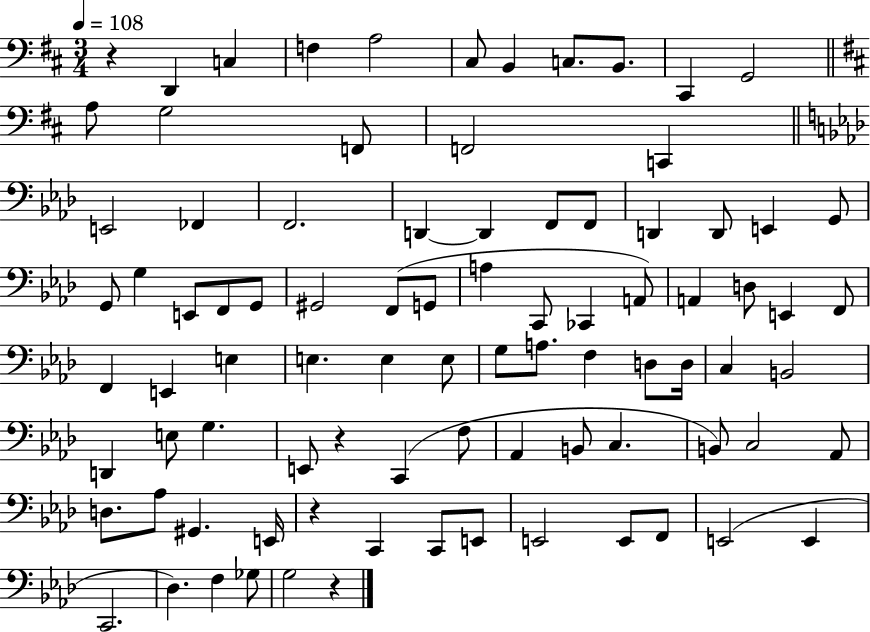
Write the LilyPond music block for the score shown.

{
  \clef bass
  \numericTimeSignature
  \time 3/4
  \key d \major
  \tempo 4 = 108
  r4 d,4 c4 | f4 a2 | cis8 b,4 c8. b,8. | cis,4 g,2 | \break \bar "||" \break \key d \major a8 g2 f,8 | f,2 c,4 | \bar "||" \break \key aes \major e,2 fes,4 | f,2. | d,4~ d,4 f,8 f,8 | d,4 d,8 e,4 g,8 | \break g,8 g4 e,8 f,8 g,8 | gis,2 f,8( g,8 | a4 c,8 ces,4 a,8) | a,4 d8 e,4 f,8 | \break f,4 e,4 e4 | e4. e4 e8 | g8 a8. f4 d8 d16 | c4 b,2 | \break d,4 e8 g4. | e,8 r4 c,4( f8 | aes,4 b,8 c4. | b,8) c2 aes,8 | \break d8. aes8 gis,4. e,16 | r4 c,4 c,8 e,8 | e,2 e,8 f,8 | e,2( e,4 | \break c,2. | des4.) f4 ges8 | g2 r4 | \bar "|."
}